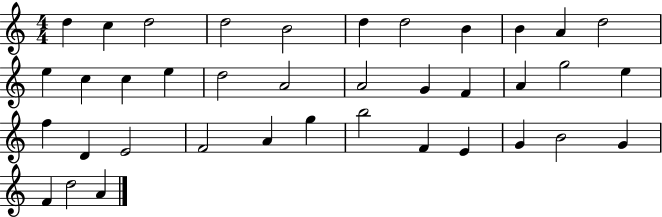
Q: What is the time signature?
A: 4/4